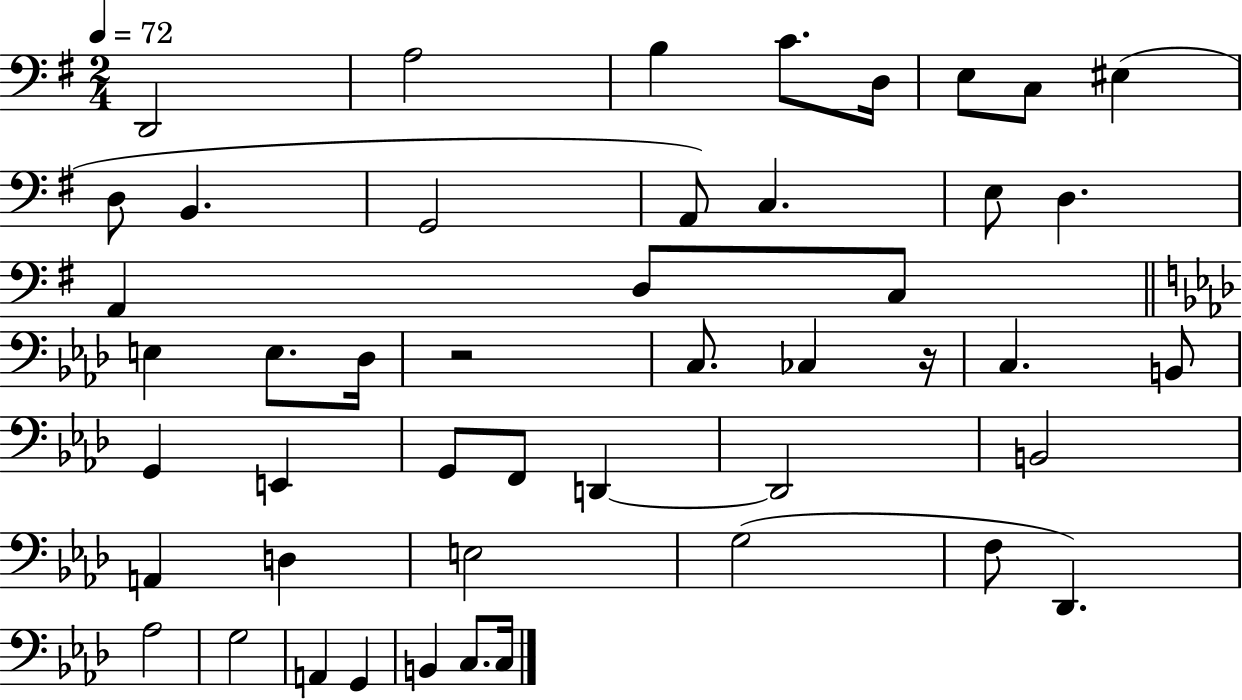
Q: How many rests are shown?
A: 2